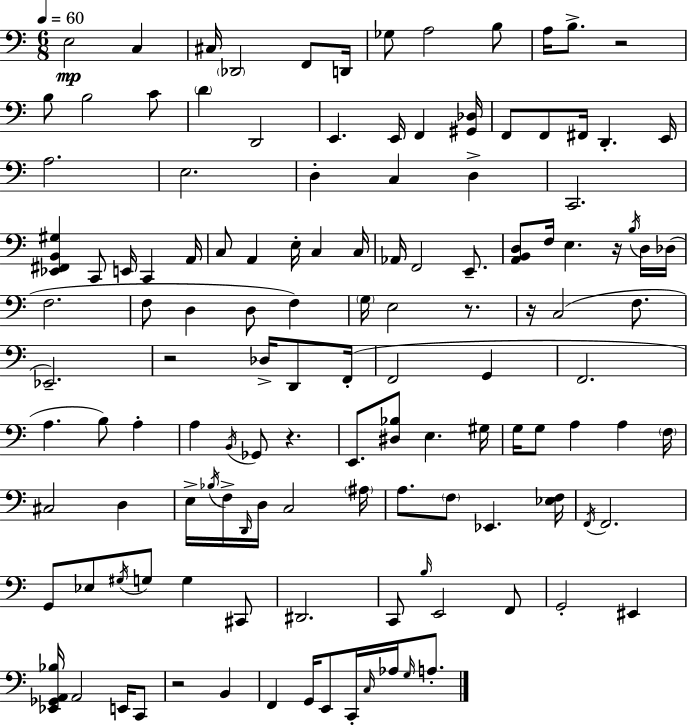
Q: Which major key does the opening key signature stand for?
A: C major